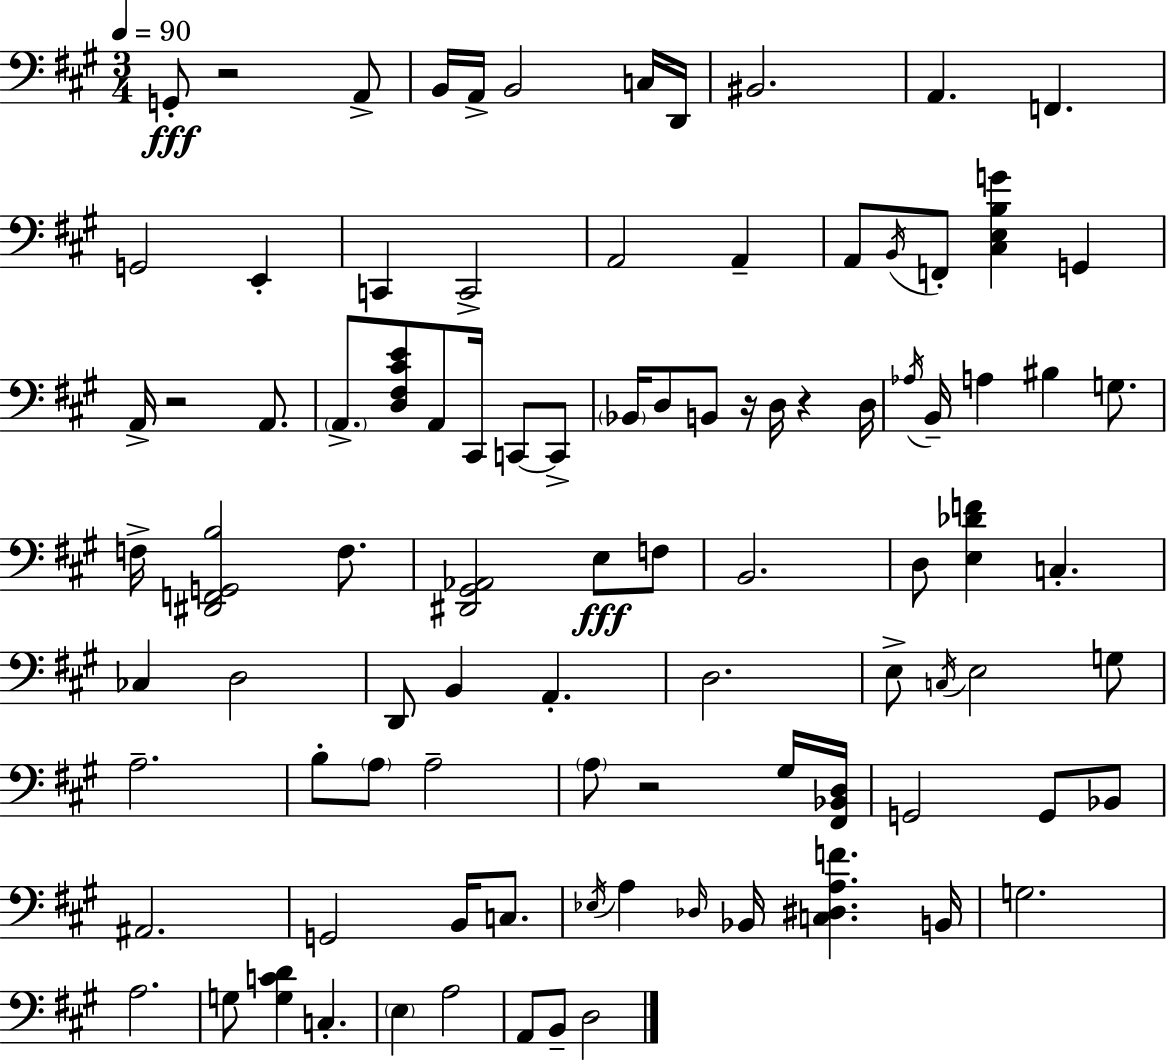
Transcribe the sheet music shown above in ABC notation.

X:1
T:
M:3/4
L:1/8
Q:1/4=90
K:A clef=bass
!fff!.=G,, z4 !accent!A,, | B,,/2 !accent!A,,/2 B,,4 =C,/2 D,,/2 | ^B,,6 | A,,3 =F,,3 |
=G,,4 .E,,2 | =C,,2 !accent!=C,,4 | A,,4 !tenuto!A,,2 | A,, {/B,,/2} .=F,, [C,E,B,=G]2 =G,,2 |
!accent!A,,/2 z4 A,,3/2 | !accent!A,,3/2 [D,F,CE] A,, C,,/2 =C,,- !accent!=C,, | _B,,/2 D, =B,, z/2 D,/2 z2 D,/2 | {/_A,/2} !tenuto!B,,/2 =A,2 ^B,2 =G,3/2 |
!accent!=F,/2 [^D,,=F,,=G,,B,]4 =F,3/2 | [^D,,G,,_A,,]4 !fff!E, =F, | B,,6 | D, [E,_D=F]2 .=C,3 |
_C,2 D,4 | D,, B,,2 .A,,3 | D,6 | !accent!E, {/=C,/2} E,4 =G, |
!tenuto!A,6 | .B, A, !tenuto!A,4 | A, z4 G,/2 [F,,_B,,D,]/2 | =G,,4 =G,, _B,, |
^A,,6 | =G,,4 B,,/2 =C,3/2 | {/_E,/2} A,2 {_D,/2} _B,,/2 [=C,^D,A,=F]3 =B,,/2 | =G,6 |
A,6 | =G, [=G,=CD]2 .=C,3 | E,2 A,4 | A,, !tenuto!B,, D,4 |]